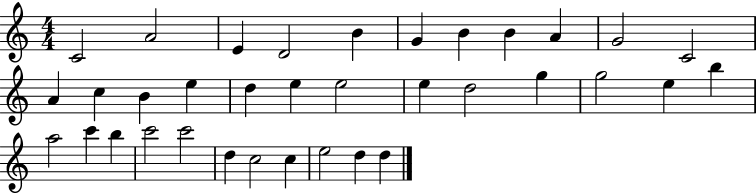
C4/h A4/h E4/q D4/h B4/q G4/q B4/q B4/q A4/q G4/h C4/h A4/q C5/q B4/q E5/q D5/q E5/q E5/h E5/q D5/h G5/q G5/h E5/q B5/q A5/h C6/q B5/q C6/h C6/h D5/q C5/h C5/q E5/h D5/q D5/q